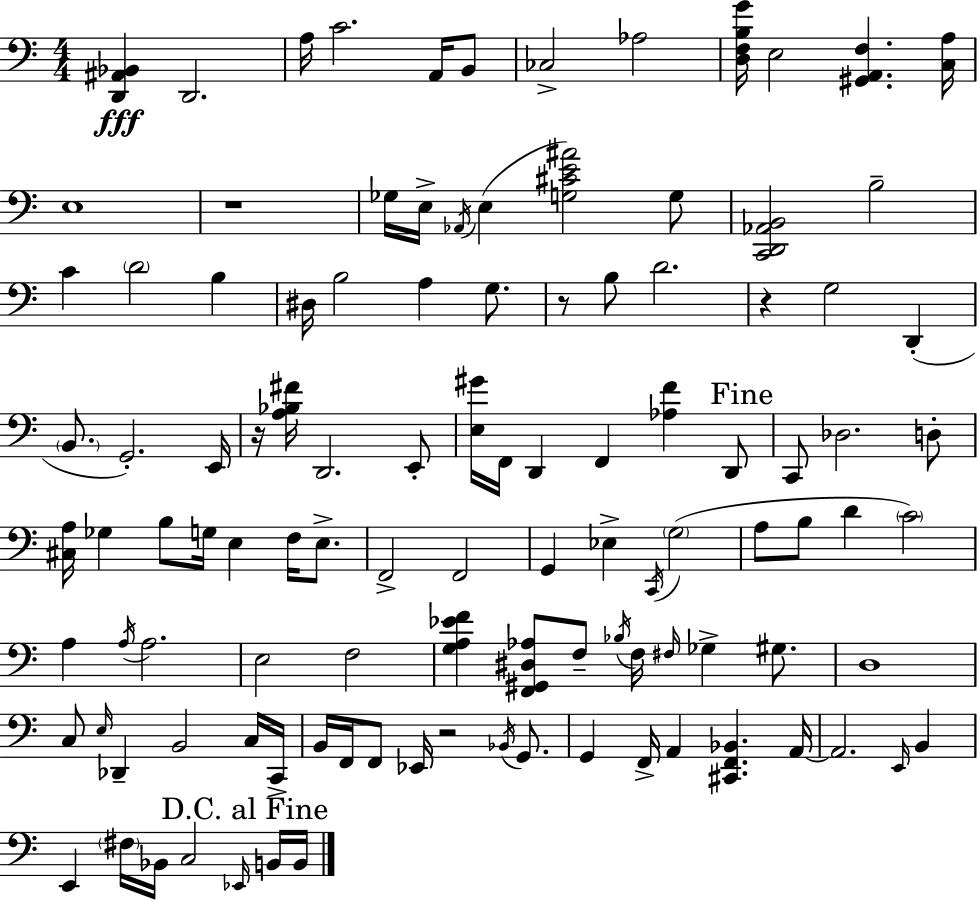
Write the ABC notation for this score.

X:1
T:
M:4/4
L:1/8
K:Am clef=bass
!fff![D,,^A,,_B,,]2 D,,6 | A,/2 C6 A,,/2 B,, | !accent!_C,4 _A,4 | [D,F,B,G]/2 E,4 [^G,,A,,F,]3 [C,A,]/2 |
E,8 | z8 | _G,/2 !accent!E,/2 {/_A,,/2} (E,2 [=G,^CE^A]4) =G, | [C,,D,,_A,,B,,]4 !tenuto!B,4 |
C2 D4 B,2 | ^D,/2 B,4 A,2 G,3/2 | z B, D6 | z2 G,4 (.D,,2 |
B,,3/2 .G,,6) E,,/2 | z/2 [A,_B,^F]/2 D,,6 .E,, | [E,^G]/2 F,,/2 D,,2 F,,2 [_A,F]2 D,, "^Fine"| C,, _D,6 .=D, |
[^C,A,]/2 _G,2 B, =G,/2 E,2 F,/2 !accent!E,3/2 | !accent!F,,4 F,,4 | G,,2 !accent!_E,2 {/C,,/2} (G,4 | A, B, D2 C4) |
A,2 {/A,/2} A,6 | E,4 F,4 | [G,A,_EF]2 [F,,^G,,^D,_A,] !tenuto!F, {/_B,/2} F,/2 {^F,/2} !accent!_G,2 ^G,3/2 | D,8 |
C, {E,/2} !tenuto!_D,,2 B,,4 C,/2 !accent!C,,/2 | B,,/2 F,,/2 F,, _E,,/2 z4 {/_B,,/2} G,,3/2 | G,,2 !accent!F,,/2 A,,2 [^C,,F,,_B,,]3 A,,/2- | A,,6 {E,,/2} B,,2 |
E,,2 ^F,/2 _B,,/2 C,4 {_E,,/2} =B,,/2 =B,,/2 "^D.C. al Fine"|]